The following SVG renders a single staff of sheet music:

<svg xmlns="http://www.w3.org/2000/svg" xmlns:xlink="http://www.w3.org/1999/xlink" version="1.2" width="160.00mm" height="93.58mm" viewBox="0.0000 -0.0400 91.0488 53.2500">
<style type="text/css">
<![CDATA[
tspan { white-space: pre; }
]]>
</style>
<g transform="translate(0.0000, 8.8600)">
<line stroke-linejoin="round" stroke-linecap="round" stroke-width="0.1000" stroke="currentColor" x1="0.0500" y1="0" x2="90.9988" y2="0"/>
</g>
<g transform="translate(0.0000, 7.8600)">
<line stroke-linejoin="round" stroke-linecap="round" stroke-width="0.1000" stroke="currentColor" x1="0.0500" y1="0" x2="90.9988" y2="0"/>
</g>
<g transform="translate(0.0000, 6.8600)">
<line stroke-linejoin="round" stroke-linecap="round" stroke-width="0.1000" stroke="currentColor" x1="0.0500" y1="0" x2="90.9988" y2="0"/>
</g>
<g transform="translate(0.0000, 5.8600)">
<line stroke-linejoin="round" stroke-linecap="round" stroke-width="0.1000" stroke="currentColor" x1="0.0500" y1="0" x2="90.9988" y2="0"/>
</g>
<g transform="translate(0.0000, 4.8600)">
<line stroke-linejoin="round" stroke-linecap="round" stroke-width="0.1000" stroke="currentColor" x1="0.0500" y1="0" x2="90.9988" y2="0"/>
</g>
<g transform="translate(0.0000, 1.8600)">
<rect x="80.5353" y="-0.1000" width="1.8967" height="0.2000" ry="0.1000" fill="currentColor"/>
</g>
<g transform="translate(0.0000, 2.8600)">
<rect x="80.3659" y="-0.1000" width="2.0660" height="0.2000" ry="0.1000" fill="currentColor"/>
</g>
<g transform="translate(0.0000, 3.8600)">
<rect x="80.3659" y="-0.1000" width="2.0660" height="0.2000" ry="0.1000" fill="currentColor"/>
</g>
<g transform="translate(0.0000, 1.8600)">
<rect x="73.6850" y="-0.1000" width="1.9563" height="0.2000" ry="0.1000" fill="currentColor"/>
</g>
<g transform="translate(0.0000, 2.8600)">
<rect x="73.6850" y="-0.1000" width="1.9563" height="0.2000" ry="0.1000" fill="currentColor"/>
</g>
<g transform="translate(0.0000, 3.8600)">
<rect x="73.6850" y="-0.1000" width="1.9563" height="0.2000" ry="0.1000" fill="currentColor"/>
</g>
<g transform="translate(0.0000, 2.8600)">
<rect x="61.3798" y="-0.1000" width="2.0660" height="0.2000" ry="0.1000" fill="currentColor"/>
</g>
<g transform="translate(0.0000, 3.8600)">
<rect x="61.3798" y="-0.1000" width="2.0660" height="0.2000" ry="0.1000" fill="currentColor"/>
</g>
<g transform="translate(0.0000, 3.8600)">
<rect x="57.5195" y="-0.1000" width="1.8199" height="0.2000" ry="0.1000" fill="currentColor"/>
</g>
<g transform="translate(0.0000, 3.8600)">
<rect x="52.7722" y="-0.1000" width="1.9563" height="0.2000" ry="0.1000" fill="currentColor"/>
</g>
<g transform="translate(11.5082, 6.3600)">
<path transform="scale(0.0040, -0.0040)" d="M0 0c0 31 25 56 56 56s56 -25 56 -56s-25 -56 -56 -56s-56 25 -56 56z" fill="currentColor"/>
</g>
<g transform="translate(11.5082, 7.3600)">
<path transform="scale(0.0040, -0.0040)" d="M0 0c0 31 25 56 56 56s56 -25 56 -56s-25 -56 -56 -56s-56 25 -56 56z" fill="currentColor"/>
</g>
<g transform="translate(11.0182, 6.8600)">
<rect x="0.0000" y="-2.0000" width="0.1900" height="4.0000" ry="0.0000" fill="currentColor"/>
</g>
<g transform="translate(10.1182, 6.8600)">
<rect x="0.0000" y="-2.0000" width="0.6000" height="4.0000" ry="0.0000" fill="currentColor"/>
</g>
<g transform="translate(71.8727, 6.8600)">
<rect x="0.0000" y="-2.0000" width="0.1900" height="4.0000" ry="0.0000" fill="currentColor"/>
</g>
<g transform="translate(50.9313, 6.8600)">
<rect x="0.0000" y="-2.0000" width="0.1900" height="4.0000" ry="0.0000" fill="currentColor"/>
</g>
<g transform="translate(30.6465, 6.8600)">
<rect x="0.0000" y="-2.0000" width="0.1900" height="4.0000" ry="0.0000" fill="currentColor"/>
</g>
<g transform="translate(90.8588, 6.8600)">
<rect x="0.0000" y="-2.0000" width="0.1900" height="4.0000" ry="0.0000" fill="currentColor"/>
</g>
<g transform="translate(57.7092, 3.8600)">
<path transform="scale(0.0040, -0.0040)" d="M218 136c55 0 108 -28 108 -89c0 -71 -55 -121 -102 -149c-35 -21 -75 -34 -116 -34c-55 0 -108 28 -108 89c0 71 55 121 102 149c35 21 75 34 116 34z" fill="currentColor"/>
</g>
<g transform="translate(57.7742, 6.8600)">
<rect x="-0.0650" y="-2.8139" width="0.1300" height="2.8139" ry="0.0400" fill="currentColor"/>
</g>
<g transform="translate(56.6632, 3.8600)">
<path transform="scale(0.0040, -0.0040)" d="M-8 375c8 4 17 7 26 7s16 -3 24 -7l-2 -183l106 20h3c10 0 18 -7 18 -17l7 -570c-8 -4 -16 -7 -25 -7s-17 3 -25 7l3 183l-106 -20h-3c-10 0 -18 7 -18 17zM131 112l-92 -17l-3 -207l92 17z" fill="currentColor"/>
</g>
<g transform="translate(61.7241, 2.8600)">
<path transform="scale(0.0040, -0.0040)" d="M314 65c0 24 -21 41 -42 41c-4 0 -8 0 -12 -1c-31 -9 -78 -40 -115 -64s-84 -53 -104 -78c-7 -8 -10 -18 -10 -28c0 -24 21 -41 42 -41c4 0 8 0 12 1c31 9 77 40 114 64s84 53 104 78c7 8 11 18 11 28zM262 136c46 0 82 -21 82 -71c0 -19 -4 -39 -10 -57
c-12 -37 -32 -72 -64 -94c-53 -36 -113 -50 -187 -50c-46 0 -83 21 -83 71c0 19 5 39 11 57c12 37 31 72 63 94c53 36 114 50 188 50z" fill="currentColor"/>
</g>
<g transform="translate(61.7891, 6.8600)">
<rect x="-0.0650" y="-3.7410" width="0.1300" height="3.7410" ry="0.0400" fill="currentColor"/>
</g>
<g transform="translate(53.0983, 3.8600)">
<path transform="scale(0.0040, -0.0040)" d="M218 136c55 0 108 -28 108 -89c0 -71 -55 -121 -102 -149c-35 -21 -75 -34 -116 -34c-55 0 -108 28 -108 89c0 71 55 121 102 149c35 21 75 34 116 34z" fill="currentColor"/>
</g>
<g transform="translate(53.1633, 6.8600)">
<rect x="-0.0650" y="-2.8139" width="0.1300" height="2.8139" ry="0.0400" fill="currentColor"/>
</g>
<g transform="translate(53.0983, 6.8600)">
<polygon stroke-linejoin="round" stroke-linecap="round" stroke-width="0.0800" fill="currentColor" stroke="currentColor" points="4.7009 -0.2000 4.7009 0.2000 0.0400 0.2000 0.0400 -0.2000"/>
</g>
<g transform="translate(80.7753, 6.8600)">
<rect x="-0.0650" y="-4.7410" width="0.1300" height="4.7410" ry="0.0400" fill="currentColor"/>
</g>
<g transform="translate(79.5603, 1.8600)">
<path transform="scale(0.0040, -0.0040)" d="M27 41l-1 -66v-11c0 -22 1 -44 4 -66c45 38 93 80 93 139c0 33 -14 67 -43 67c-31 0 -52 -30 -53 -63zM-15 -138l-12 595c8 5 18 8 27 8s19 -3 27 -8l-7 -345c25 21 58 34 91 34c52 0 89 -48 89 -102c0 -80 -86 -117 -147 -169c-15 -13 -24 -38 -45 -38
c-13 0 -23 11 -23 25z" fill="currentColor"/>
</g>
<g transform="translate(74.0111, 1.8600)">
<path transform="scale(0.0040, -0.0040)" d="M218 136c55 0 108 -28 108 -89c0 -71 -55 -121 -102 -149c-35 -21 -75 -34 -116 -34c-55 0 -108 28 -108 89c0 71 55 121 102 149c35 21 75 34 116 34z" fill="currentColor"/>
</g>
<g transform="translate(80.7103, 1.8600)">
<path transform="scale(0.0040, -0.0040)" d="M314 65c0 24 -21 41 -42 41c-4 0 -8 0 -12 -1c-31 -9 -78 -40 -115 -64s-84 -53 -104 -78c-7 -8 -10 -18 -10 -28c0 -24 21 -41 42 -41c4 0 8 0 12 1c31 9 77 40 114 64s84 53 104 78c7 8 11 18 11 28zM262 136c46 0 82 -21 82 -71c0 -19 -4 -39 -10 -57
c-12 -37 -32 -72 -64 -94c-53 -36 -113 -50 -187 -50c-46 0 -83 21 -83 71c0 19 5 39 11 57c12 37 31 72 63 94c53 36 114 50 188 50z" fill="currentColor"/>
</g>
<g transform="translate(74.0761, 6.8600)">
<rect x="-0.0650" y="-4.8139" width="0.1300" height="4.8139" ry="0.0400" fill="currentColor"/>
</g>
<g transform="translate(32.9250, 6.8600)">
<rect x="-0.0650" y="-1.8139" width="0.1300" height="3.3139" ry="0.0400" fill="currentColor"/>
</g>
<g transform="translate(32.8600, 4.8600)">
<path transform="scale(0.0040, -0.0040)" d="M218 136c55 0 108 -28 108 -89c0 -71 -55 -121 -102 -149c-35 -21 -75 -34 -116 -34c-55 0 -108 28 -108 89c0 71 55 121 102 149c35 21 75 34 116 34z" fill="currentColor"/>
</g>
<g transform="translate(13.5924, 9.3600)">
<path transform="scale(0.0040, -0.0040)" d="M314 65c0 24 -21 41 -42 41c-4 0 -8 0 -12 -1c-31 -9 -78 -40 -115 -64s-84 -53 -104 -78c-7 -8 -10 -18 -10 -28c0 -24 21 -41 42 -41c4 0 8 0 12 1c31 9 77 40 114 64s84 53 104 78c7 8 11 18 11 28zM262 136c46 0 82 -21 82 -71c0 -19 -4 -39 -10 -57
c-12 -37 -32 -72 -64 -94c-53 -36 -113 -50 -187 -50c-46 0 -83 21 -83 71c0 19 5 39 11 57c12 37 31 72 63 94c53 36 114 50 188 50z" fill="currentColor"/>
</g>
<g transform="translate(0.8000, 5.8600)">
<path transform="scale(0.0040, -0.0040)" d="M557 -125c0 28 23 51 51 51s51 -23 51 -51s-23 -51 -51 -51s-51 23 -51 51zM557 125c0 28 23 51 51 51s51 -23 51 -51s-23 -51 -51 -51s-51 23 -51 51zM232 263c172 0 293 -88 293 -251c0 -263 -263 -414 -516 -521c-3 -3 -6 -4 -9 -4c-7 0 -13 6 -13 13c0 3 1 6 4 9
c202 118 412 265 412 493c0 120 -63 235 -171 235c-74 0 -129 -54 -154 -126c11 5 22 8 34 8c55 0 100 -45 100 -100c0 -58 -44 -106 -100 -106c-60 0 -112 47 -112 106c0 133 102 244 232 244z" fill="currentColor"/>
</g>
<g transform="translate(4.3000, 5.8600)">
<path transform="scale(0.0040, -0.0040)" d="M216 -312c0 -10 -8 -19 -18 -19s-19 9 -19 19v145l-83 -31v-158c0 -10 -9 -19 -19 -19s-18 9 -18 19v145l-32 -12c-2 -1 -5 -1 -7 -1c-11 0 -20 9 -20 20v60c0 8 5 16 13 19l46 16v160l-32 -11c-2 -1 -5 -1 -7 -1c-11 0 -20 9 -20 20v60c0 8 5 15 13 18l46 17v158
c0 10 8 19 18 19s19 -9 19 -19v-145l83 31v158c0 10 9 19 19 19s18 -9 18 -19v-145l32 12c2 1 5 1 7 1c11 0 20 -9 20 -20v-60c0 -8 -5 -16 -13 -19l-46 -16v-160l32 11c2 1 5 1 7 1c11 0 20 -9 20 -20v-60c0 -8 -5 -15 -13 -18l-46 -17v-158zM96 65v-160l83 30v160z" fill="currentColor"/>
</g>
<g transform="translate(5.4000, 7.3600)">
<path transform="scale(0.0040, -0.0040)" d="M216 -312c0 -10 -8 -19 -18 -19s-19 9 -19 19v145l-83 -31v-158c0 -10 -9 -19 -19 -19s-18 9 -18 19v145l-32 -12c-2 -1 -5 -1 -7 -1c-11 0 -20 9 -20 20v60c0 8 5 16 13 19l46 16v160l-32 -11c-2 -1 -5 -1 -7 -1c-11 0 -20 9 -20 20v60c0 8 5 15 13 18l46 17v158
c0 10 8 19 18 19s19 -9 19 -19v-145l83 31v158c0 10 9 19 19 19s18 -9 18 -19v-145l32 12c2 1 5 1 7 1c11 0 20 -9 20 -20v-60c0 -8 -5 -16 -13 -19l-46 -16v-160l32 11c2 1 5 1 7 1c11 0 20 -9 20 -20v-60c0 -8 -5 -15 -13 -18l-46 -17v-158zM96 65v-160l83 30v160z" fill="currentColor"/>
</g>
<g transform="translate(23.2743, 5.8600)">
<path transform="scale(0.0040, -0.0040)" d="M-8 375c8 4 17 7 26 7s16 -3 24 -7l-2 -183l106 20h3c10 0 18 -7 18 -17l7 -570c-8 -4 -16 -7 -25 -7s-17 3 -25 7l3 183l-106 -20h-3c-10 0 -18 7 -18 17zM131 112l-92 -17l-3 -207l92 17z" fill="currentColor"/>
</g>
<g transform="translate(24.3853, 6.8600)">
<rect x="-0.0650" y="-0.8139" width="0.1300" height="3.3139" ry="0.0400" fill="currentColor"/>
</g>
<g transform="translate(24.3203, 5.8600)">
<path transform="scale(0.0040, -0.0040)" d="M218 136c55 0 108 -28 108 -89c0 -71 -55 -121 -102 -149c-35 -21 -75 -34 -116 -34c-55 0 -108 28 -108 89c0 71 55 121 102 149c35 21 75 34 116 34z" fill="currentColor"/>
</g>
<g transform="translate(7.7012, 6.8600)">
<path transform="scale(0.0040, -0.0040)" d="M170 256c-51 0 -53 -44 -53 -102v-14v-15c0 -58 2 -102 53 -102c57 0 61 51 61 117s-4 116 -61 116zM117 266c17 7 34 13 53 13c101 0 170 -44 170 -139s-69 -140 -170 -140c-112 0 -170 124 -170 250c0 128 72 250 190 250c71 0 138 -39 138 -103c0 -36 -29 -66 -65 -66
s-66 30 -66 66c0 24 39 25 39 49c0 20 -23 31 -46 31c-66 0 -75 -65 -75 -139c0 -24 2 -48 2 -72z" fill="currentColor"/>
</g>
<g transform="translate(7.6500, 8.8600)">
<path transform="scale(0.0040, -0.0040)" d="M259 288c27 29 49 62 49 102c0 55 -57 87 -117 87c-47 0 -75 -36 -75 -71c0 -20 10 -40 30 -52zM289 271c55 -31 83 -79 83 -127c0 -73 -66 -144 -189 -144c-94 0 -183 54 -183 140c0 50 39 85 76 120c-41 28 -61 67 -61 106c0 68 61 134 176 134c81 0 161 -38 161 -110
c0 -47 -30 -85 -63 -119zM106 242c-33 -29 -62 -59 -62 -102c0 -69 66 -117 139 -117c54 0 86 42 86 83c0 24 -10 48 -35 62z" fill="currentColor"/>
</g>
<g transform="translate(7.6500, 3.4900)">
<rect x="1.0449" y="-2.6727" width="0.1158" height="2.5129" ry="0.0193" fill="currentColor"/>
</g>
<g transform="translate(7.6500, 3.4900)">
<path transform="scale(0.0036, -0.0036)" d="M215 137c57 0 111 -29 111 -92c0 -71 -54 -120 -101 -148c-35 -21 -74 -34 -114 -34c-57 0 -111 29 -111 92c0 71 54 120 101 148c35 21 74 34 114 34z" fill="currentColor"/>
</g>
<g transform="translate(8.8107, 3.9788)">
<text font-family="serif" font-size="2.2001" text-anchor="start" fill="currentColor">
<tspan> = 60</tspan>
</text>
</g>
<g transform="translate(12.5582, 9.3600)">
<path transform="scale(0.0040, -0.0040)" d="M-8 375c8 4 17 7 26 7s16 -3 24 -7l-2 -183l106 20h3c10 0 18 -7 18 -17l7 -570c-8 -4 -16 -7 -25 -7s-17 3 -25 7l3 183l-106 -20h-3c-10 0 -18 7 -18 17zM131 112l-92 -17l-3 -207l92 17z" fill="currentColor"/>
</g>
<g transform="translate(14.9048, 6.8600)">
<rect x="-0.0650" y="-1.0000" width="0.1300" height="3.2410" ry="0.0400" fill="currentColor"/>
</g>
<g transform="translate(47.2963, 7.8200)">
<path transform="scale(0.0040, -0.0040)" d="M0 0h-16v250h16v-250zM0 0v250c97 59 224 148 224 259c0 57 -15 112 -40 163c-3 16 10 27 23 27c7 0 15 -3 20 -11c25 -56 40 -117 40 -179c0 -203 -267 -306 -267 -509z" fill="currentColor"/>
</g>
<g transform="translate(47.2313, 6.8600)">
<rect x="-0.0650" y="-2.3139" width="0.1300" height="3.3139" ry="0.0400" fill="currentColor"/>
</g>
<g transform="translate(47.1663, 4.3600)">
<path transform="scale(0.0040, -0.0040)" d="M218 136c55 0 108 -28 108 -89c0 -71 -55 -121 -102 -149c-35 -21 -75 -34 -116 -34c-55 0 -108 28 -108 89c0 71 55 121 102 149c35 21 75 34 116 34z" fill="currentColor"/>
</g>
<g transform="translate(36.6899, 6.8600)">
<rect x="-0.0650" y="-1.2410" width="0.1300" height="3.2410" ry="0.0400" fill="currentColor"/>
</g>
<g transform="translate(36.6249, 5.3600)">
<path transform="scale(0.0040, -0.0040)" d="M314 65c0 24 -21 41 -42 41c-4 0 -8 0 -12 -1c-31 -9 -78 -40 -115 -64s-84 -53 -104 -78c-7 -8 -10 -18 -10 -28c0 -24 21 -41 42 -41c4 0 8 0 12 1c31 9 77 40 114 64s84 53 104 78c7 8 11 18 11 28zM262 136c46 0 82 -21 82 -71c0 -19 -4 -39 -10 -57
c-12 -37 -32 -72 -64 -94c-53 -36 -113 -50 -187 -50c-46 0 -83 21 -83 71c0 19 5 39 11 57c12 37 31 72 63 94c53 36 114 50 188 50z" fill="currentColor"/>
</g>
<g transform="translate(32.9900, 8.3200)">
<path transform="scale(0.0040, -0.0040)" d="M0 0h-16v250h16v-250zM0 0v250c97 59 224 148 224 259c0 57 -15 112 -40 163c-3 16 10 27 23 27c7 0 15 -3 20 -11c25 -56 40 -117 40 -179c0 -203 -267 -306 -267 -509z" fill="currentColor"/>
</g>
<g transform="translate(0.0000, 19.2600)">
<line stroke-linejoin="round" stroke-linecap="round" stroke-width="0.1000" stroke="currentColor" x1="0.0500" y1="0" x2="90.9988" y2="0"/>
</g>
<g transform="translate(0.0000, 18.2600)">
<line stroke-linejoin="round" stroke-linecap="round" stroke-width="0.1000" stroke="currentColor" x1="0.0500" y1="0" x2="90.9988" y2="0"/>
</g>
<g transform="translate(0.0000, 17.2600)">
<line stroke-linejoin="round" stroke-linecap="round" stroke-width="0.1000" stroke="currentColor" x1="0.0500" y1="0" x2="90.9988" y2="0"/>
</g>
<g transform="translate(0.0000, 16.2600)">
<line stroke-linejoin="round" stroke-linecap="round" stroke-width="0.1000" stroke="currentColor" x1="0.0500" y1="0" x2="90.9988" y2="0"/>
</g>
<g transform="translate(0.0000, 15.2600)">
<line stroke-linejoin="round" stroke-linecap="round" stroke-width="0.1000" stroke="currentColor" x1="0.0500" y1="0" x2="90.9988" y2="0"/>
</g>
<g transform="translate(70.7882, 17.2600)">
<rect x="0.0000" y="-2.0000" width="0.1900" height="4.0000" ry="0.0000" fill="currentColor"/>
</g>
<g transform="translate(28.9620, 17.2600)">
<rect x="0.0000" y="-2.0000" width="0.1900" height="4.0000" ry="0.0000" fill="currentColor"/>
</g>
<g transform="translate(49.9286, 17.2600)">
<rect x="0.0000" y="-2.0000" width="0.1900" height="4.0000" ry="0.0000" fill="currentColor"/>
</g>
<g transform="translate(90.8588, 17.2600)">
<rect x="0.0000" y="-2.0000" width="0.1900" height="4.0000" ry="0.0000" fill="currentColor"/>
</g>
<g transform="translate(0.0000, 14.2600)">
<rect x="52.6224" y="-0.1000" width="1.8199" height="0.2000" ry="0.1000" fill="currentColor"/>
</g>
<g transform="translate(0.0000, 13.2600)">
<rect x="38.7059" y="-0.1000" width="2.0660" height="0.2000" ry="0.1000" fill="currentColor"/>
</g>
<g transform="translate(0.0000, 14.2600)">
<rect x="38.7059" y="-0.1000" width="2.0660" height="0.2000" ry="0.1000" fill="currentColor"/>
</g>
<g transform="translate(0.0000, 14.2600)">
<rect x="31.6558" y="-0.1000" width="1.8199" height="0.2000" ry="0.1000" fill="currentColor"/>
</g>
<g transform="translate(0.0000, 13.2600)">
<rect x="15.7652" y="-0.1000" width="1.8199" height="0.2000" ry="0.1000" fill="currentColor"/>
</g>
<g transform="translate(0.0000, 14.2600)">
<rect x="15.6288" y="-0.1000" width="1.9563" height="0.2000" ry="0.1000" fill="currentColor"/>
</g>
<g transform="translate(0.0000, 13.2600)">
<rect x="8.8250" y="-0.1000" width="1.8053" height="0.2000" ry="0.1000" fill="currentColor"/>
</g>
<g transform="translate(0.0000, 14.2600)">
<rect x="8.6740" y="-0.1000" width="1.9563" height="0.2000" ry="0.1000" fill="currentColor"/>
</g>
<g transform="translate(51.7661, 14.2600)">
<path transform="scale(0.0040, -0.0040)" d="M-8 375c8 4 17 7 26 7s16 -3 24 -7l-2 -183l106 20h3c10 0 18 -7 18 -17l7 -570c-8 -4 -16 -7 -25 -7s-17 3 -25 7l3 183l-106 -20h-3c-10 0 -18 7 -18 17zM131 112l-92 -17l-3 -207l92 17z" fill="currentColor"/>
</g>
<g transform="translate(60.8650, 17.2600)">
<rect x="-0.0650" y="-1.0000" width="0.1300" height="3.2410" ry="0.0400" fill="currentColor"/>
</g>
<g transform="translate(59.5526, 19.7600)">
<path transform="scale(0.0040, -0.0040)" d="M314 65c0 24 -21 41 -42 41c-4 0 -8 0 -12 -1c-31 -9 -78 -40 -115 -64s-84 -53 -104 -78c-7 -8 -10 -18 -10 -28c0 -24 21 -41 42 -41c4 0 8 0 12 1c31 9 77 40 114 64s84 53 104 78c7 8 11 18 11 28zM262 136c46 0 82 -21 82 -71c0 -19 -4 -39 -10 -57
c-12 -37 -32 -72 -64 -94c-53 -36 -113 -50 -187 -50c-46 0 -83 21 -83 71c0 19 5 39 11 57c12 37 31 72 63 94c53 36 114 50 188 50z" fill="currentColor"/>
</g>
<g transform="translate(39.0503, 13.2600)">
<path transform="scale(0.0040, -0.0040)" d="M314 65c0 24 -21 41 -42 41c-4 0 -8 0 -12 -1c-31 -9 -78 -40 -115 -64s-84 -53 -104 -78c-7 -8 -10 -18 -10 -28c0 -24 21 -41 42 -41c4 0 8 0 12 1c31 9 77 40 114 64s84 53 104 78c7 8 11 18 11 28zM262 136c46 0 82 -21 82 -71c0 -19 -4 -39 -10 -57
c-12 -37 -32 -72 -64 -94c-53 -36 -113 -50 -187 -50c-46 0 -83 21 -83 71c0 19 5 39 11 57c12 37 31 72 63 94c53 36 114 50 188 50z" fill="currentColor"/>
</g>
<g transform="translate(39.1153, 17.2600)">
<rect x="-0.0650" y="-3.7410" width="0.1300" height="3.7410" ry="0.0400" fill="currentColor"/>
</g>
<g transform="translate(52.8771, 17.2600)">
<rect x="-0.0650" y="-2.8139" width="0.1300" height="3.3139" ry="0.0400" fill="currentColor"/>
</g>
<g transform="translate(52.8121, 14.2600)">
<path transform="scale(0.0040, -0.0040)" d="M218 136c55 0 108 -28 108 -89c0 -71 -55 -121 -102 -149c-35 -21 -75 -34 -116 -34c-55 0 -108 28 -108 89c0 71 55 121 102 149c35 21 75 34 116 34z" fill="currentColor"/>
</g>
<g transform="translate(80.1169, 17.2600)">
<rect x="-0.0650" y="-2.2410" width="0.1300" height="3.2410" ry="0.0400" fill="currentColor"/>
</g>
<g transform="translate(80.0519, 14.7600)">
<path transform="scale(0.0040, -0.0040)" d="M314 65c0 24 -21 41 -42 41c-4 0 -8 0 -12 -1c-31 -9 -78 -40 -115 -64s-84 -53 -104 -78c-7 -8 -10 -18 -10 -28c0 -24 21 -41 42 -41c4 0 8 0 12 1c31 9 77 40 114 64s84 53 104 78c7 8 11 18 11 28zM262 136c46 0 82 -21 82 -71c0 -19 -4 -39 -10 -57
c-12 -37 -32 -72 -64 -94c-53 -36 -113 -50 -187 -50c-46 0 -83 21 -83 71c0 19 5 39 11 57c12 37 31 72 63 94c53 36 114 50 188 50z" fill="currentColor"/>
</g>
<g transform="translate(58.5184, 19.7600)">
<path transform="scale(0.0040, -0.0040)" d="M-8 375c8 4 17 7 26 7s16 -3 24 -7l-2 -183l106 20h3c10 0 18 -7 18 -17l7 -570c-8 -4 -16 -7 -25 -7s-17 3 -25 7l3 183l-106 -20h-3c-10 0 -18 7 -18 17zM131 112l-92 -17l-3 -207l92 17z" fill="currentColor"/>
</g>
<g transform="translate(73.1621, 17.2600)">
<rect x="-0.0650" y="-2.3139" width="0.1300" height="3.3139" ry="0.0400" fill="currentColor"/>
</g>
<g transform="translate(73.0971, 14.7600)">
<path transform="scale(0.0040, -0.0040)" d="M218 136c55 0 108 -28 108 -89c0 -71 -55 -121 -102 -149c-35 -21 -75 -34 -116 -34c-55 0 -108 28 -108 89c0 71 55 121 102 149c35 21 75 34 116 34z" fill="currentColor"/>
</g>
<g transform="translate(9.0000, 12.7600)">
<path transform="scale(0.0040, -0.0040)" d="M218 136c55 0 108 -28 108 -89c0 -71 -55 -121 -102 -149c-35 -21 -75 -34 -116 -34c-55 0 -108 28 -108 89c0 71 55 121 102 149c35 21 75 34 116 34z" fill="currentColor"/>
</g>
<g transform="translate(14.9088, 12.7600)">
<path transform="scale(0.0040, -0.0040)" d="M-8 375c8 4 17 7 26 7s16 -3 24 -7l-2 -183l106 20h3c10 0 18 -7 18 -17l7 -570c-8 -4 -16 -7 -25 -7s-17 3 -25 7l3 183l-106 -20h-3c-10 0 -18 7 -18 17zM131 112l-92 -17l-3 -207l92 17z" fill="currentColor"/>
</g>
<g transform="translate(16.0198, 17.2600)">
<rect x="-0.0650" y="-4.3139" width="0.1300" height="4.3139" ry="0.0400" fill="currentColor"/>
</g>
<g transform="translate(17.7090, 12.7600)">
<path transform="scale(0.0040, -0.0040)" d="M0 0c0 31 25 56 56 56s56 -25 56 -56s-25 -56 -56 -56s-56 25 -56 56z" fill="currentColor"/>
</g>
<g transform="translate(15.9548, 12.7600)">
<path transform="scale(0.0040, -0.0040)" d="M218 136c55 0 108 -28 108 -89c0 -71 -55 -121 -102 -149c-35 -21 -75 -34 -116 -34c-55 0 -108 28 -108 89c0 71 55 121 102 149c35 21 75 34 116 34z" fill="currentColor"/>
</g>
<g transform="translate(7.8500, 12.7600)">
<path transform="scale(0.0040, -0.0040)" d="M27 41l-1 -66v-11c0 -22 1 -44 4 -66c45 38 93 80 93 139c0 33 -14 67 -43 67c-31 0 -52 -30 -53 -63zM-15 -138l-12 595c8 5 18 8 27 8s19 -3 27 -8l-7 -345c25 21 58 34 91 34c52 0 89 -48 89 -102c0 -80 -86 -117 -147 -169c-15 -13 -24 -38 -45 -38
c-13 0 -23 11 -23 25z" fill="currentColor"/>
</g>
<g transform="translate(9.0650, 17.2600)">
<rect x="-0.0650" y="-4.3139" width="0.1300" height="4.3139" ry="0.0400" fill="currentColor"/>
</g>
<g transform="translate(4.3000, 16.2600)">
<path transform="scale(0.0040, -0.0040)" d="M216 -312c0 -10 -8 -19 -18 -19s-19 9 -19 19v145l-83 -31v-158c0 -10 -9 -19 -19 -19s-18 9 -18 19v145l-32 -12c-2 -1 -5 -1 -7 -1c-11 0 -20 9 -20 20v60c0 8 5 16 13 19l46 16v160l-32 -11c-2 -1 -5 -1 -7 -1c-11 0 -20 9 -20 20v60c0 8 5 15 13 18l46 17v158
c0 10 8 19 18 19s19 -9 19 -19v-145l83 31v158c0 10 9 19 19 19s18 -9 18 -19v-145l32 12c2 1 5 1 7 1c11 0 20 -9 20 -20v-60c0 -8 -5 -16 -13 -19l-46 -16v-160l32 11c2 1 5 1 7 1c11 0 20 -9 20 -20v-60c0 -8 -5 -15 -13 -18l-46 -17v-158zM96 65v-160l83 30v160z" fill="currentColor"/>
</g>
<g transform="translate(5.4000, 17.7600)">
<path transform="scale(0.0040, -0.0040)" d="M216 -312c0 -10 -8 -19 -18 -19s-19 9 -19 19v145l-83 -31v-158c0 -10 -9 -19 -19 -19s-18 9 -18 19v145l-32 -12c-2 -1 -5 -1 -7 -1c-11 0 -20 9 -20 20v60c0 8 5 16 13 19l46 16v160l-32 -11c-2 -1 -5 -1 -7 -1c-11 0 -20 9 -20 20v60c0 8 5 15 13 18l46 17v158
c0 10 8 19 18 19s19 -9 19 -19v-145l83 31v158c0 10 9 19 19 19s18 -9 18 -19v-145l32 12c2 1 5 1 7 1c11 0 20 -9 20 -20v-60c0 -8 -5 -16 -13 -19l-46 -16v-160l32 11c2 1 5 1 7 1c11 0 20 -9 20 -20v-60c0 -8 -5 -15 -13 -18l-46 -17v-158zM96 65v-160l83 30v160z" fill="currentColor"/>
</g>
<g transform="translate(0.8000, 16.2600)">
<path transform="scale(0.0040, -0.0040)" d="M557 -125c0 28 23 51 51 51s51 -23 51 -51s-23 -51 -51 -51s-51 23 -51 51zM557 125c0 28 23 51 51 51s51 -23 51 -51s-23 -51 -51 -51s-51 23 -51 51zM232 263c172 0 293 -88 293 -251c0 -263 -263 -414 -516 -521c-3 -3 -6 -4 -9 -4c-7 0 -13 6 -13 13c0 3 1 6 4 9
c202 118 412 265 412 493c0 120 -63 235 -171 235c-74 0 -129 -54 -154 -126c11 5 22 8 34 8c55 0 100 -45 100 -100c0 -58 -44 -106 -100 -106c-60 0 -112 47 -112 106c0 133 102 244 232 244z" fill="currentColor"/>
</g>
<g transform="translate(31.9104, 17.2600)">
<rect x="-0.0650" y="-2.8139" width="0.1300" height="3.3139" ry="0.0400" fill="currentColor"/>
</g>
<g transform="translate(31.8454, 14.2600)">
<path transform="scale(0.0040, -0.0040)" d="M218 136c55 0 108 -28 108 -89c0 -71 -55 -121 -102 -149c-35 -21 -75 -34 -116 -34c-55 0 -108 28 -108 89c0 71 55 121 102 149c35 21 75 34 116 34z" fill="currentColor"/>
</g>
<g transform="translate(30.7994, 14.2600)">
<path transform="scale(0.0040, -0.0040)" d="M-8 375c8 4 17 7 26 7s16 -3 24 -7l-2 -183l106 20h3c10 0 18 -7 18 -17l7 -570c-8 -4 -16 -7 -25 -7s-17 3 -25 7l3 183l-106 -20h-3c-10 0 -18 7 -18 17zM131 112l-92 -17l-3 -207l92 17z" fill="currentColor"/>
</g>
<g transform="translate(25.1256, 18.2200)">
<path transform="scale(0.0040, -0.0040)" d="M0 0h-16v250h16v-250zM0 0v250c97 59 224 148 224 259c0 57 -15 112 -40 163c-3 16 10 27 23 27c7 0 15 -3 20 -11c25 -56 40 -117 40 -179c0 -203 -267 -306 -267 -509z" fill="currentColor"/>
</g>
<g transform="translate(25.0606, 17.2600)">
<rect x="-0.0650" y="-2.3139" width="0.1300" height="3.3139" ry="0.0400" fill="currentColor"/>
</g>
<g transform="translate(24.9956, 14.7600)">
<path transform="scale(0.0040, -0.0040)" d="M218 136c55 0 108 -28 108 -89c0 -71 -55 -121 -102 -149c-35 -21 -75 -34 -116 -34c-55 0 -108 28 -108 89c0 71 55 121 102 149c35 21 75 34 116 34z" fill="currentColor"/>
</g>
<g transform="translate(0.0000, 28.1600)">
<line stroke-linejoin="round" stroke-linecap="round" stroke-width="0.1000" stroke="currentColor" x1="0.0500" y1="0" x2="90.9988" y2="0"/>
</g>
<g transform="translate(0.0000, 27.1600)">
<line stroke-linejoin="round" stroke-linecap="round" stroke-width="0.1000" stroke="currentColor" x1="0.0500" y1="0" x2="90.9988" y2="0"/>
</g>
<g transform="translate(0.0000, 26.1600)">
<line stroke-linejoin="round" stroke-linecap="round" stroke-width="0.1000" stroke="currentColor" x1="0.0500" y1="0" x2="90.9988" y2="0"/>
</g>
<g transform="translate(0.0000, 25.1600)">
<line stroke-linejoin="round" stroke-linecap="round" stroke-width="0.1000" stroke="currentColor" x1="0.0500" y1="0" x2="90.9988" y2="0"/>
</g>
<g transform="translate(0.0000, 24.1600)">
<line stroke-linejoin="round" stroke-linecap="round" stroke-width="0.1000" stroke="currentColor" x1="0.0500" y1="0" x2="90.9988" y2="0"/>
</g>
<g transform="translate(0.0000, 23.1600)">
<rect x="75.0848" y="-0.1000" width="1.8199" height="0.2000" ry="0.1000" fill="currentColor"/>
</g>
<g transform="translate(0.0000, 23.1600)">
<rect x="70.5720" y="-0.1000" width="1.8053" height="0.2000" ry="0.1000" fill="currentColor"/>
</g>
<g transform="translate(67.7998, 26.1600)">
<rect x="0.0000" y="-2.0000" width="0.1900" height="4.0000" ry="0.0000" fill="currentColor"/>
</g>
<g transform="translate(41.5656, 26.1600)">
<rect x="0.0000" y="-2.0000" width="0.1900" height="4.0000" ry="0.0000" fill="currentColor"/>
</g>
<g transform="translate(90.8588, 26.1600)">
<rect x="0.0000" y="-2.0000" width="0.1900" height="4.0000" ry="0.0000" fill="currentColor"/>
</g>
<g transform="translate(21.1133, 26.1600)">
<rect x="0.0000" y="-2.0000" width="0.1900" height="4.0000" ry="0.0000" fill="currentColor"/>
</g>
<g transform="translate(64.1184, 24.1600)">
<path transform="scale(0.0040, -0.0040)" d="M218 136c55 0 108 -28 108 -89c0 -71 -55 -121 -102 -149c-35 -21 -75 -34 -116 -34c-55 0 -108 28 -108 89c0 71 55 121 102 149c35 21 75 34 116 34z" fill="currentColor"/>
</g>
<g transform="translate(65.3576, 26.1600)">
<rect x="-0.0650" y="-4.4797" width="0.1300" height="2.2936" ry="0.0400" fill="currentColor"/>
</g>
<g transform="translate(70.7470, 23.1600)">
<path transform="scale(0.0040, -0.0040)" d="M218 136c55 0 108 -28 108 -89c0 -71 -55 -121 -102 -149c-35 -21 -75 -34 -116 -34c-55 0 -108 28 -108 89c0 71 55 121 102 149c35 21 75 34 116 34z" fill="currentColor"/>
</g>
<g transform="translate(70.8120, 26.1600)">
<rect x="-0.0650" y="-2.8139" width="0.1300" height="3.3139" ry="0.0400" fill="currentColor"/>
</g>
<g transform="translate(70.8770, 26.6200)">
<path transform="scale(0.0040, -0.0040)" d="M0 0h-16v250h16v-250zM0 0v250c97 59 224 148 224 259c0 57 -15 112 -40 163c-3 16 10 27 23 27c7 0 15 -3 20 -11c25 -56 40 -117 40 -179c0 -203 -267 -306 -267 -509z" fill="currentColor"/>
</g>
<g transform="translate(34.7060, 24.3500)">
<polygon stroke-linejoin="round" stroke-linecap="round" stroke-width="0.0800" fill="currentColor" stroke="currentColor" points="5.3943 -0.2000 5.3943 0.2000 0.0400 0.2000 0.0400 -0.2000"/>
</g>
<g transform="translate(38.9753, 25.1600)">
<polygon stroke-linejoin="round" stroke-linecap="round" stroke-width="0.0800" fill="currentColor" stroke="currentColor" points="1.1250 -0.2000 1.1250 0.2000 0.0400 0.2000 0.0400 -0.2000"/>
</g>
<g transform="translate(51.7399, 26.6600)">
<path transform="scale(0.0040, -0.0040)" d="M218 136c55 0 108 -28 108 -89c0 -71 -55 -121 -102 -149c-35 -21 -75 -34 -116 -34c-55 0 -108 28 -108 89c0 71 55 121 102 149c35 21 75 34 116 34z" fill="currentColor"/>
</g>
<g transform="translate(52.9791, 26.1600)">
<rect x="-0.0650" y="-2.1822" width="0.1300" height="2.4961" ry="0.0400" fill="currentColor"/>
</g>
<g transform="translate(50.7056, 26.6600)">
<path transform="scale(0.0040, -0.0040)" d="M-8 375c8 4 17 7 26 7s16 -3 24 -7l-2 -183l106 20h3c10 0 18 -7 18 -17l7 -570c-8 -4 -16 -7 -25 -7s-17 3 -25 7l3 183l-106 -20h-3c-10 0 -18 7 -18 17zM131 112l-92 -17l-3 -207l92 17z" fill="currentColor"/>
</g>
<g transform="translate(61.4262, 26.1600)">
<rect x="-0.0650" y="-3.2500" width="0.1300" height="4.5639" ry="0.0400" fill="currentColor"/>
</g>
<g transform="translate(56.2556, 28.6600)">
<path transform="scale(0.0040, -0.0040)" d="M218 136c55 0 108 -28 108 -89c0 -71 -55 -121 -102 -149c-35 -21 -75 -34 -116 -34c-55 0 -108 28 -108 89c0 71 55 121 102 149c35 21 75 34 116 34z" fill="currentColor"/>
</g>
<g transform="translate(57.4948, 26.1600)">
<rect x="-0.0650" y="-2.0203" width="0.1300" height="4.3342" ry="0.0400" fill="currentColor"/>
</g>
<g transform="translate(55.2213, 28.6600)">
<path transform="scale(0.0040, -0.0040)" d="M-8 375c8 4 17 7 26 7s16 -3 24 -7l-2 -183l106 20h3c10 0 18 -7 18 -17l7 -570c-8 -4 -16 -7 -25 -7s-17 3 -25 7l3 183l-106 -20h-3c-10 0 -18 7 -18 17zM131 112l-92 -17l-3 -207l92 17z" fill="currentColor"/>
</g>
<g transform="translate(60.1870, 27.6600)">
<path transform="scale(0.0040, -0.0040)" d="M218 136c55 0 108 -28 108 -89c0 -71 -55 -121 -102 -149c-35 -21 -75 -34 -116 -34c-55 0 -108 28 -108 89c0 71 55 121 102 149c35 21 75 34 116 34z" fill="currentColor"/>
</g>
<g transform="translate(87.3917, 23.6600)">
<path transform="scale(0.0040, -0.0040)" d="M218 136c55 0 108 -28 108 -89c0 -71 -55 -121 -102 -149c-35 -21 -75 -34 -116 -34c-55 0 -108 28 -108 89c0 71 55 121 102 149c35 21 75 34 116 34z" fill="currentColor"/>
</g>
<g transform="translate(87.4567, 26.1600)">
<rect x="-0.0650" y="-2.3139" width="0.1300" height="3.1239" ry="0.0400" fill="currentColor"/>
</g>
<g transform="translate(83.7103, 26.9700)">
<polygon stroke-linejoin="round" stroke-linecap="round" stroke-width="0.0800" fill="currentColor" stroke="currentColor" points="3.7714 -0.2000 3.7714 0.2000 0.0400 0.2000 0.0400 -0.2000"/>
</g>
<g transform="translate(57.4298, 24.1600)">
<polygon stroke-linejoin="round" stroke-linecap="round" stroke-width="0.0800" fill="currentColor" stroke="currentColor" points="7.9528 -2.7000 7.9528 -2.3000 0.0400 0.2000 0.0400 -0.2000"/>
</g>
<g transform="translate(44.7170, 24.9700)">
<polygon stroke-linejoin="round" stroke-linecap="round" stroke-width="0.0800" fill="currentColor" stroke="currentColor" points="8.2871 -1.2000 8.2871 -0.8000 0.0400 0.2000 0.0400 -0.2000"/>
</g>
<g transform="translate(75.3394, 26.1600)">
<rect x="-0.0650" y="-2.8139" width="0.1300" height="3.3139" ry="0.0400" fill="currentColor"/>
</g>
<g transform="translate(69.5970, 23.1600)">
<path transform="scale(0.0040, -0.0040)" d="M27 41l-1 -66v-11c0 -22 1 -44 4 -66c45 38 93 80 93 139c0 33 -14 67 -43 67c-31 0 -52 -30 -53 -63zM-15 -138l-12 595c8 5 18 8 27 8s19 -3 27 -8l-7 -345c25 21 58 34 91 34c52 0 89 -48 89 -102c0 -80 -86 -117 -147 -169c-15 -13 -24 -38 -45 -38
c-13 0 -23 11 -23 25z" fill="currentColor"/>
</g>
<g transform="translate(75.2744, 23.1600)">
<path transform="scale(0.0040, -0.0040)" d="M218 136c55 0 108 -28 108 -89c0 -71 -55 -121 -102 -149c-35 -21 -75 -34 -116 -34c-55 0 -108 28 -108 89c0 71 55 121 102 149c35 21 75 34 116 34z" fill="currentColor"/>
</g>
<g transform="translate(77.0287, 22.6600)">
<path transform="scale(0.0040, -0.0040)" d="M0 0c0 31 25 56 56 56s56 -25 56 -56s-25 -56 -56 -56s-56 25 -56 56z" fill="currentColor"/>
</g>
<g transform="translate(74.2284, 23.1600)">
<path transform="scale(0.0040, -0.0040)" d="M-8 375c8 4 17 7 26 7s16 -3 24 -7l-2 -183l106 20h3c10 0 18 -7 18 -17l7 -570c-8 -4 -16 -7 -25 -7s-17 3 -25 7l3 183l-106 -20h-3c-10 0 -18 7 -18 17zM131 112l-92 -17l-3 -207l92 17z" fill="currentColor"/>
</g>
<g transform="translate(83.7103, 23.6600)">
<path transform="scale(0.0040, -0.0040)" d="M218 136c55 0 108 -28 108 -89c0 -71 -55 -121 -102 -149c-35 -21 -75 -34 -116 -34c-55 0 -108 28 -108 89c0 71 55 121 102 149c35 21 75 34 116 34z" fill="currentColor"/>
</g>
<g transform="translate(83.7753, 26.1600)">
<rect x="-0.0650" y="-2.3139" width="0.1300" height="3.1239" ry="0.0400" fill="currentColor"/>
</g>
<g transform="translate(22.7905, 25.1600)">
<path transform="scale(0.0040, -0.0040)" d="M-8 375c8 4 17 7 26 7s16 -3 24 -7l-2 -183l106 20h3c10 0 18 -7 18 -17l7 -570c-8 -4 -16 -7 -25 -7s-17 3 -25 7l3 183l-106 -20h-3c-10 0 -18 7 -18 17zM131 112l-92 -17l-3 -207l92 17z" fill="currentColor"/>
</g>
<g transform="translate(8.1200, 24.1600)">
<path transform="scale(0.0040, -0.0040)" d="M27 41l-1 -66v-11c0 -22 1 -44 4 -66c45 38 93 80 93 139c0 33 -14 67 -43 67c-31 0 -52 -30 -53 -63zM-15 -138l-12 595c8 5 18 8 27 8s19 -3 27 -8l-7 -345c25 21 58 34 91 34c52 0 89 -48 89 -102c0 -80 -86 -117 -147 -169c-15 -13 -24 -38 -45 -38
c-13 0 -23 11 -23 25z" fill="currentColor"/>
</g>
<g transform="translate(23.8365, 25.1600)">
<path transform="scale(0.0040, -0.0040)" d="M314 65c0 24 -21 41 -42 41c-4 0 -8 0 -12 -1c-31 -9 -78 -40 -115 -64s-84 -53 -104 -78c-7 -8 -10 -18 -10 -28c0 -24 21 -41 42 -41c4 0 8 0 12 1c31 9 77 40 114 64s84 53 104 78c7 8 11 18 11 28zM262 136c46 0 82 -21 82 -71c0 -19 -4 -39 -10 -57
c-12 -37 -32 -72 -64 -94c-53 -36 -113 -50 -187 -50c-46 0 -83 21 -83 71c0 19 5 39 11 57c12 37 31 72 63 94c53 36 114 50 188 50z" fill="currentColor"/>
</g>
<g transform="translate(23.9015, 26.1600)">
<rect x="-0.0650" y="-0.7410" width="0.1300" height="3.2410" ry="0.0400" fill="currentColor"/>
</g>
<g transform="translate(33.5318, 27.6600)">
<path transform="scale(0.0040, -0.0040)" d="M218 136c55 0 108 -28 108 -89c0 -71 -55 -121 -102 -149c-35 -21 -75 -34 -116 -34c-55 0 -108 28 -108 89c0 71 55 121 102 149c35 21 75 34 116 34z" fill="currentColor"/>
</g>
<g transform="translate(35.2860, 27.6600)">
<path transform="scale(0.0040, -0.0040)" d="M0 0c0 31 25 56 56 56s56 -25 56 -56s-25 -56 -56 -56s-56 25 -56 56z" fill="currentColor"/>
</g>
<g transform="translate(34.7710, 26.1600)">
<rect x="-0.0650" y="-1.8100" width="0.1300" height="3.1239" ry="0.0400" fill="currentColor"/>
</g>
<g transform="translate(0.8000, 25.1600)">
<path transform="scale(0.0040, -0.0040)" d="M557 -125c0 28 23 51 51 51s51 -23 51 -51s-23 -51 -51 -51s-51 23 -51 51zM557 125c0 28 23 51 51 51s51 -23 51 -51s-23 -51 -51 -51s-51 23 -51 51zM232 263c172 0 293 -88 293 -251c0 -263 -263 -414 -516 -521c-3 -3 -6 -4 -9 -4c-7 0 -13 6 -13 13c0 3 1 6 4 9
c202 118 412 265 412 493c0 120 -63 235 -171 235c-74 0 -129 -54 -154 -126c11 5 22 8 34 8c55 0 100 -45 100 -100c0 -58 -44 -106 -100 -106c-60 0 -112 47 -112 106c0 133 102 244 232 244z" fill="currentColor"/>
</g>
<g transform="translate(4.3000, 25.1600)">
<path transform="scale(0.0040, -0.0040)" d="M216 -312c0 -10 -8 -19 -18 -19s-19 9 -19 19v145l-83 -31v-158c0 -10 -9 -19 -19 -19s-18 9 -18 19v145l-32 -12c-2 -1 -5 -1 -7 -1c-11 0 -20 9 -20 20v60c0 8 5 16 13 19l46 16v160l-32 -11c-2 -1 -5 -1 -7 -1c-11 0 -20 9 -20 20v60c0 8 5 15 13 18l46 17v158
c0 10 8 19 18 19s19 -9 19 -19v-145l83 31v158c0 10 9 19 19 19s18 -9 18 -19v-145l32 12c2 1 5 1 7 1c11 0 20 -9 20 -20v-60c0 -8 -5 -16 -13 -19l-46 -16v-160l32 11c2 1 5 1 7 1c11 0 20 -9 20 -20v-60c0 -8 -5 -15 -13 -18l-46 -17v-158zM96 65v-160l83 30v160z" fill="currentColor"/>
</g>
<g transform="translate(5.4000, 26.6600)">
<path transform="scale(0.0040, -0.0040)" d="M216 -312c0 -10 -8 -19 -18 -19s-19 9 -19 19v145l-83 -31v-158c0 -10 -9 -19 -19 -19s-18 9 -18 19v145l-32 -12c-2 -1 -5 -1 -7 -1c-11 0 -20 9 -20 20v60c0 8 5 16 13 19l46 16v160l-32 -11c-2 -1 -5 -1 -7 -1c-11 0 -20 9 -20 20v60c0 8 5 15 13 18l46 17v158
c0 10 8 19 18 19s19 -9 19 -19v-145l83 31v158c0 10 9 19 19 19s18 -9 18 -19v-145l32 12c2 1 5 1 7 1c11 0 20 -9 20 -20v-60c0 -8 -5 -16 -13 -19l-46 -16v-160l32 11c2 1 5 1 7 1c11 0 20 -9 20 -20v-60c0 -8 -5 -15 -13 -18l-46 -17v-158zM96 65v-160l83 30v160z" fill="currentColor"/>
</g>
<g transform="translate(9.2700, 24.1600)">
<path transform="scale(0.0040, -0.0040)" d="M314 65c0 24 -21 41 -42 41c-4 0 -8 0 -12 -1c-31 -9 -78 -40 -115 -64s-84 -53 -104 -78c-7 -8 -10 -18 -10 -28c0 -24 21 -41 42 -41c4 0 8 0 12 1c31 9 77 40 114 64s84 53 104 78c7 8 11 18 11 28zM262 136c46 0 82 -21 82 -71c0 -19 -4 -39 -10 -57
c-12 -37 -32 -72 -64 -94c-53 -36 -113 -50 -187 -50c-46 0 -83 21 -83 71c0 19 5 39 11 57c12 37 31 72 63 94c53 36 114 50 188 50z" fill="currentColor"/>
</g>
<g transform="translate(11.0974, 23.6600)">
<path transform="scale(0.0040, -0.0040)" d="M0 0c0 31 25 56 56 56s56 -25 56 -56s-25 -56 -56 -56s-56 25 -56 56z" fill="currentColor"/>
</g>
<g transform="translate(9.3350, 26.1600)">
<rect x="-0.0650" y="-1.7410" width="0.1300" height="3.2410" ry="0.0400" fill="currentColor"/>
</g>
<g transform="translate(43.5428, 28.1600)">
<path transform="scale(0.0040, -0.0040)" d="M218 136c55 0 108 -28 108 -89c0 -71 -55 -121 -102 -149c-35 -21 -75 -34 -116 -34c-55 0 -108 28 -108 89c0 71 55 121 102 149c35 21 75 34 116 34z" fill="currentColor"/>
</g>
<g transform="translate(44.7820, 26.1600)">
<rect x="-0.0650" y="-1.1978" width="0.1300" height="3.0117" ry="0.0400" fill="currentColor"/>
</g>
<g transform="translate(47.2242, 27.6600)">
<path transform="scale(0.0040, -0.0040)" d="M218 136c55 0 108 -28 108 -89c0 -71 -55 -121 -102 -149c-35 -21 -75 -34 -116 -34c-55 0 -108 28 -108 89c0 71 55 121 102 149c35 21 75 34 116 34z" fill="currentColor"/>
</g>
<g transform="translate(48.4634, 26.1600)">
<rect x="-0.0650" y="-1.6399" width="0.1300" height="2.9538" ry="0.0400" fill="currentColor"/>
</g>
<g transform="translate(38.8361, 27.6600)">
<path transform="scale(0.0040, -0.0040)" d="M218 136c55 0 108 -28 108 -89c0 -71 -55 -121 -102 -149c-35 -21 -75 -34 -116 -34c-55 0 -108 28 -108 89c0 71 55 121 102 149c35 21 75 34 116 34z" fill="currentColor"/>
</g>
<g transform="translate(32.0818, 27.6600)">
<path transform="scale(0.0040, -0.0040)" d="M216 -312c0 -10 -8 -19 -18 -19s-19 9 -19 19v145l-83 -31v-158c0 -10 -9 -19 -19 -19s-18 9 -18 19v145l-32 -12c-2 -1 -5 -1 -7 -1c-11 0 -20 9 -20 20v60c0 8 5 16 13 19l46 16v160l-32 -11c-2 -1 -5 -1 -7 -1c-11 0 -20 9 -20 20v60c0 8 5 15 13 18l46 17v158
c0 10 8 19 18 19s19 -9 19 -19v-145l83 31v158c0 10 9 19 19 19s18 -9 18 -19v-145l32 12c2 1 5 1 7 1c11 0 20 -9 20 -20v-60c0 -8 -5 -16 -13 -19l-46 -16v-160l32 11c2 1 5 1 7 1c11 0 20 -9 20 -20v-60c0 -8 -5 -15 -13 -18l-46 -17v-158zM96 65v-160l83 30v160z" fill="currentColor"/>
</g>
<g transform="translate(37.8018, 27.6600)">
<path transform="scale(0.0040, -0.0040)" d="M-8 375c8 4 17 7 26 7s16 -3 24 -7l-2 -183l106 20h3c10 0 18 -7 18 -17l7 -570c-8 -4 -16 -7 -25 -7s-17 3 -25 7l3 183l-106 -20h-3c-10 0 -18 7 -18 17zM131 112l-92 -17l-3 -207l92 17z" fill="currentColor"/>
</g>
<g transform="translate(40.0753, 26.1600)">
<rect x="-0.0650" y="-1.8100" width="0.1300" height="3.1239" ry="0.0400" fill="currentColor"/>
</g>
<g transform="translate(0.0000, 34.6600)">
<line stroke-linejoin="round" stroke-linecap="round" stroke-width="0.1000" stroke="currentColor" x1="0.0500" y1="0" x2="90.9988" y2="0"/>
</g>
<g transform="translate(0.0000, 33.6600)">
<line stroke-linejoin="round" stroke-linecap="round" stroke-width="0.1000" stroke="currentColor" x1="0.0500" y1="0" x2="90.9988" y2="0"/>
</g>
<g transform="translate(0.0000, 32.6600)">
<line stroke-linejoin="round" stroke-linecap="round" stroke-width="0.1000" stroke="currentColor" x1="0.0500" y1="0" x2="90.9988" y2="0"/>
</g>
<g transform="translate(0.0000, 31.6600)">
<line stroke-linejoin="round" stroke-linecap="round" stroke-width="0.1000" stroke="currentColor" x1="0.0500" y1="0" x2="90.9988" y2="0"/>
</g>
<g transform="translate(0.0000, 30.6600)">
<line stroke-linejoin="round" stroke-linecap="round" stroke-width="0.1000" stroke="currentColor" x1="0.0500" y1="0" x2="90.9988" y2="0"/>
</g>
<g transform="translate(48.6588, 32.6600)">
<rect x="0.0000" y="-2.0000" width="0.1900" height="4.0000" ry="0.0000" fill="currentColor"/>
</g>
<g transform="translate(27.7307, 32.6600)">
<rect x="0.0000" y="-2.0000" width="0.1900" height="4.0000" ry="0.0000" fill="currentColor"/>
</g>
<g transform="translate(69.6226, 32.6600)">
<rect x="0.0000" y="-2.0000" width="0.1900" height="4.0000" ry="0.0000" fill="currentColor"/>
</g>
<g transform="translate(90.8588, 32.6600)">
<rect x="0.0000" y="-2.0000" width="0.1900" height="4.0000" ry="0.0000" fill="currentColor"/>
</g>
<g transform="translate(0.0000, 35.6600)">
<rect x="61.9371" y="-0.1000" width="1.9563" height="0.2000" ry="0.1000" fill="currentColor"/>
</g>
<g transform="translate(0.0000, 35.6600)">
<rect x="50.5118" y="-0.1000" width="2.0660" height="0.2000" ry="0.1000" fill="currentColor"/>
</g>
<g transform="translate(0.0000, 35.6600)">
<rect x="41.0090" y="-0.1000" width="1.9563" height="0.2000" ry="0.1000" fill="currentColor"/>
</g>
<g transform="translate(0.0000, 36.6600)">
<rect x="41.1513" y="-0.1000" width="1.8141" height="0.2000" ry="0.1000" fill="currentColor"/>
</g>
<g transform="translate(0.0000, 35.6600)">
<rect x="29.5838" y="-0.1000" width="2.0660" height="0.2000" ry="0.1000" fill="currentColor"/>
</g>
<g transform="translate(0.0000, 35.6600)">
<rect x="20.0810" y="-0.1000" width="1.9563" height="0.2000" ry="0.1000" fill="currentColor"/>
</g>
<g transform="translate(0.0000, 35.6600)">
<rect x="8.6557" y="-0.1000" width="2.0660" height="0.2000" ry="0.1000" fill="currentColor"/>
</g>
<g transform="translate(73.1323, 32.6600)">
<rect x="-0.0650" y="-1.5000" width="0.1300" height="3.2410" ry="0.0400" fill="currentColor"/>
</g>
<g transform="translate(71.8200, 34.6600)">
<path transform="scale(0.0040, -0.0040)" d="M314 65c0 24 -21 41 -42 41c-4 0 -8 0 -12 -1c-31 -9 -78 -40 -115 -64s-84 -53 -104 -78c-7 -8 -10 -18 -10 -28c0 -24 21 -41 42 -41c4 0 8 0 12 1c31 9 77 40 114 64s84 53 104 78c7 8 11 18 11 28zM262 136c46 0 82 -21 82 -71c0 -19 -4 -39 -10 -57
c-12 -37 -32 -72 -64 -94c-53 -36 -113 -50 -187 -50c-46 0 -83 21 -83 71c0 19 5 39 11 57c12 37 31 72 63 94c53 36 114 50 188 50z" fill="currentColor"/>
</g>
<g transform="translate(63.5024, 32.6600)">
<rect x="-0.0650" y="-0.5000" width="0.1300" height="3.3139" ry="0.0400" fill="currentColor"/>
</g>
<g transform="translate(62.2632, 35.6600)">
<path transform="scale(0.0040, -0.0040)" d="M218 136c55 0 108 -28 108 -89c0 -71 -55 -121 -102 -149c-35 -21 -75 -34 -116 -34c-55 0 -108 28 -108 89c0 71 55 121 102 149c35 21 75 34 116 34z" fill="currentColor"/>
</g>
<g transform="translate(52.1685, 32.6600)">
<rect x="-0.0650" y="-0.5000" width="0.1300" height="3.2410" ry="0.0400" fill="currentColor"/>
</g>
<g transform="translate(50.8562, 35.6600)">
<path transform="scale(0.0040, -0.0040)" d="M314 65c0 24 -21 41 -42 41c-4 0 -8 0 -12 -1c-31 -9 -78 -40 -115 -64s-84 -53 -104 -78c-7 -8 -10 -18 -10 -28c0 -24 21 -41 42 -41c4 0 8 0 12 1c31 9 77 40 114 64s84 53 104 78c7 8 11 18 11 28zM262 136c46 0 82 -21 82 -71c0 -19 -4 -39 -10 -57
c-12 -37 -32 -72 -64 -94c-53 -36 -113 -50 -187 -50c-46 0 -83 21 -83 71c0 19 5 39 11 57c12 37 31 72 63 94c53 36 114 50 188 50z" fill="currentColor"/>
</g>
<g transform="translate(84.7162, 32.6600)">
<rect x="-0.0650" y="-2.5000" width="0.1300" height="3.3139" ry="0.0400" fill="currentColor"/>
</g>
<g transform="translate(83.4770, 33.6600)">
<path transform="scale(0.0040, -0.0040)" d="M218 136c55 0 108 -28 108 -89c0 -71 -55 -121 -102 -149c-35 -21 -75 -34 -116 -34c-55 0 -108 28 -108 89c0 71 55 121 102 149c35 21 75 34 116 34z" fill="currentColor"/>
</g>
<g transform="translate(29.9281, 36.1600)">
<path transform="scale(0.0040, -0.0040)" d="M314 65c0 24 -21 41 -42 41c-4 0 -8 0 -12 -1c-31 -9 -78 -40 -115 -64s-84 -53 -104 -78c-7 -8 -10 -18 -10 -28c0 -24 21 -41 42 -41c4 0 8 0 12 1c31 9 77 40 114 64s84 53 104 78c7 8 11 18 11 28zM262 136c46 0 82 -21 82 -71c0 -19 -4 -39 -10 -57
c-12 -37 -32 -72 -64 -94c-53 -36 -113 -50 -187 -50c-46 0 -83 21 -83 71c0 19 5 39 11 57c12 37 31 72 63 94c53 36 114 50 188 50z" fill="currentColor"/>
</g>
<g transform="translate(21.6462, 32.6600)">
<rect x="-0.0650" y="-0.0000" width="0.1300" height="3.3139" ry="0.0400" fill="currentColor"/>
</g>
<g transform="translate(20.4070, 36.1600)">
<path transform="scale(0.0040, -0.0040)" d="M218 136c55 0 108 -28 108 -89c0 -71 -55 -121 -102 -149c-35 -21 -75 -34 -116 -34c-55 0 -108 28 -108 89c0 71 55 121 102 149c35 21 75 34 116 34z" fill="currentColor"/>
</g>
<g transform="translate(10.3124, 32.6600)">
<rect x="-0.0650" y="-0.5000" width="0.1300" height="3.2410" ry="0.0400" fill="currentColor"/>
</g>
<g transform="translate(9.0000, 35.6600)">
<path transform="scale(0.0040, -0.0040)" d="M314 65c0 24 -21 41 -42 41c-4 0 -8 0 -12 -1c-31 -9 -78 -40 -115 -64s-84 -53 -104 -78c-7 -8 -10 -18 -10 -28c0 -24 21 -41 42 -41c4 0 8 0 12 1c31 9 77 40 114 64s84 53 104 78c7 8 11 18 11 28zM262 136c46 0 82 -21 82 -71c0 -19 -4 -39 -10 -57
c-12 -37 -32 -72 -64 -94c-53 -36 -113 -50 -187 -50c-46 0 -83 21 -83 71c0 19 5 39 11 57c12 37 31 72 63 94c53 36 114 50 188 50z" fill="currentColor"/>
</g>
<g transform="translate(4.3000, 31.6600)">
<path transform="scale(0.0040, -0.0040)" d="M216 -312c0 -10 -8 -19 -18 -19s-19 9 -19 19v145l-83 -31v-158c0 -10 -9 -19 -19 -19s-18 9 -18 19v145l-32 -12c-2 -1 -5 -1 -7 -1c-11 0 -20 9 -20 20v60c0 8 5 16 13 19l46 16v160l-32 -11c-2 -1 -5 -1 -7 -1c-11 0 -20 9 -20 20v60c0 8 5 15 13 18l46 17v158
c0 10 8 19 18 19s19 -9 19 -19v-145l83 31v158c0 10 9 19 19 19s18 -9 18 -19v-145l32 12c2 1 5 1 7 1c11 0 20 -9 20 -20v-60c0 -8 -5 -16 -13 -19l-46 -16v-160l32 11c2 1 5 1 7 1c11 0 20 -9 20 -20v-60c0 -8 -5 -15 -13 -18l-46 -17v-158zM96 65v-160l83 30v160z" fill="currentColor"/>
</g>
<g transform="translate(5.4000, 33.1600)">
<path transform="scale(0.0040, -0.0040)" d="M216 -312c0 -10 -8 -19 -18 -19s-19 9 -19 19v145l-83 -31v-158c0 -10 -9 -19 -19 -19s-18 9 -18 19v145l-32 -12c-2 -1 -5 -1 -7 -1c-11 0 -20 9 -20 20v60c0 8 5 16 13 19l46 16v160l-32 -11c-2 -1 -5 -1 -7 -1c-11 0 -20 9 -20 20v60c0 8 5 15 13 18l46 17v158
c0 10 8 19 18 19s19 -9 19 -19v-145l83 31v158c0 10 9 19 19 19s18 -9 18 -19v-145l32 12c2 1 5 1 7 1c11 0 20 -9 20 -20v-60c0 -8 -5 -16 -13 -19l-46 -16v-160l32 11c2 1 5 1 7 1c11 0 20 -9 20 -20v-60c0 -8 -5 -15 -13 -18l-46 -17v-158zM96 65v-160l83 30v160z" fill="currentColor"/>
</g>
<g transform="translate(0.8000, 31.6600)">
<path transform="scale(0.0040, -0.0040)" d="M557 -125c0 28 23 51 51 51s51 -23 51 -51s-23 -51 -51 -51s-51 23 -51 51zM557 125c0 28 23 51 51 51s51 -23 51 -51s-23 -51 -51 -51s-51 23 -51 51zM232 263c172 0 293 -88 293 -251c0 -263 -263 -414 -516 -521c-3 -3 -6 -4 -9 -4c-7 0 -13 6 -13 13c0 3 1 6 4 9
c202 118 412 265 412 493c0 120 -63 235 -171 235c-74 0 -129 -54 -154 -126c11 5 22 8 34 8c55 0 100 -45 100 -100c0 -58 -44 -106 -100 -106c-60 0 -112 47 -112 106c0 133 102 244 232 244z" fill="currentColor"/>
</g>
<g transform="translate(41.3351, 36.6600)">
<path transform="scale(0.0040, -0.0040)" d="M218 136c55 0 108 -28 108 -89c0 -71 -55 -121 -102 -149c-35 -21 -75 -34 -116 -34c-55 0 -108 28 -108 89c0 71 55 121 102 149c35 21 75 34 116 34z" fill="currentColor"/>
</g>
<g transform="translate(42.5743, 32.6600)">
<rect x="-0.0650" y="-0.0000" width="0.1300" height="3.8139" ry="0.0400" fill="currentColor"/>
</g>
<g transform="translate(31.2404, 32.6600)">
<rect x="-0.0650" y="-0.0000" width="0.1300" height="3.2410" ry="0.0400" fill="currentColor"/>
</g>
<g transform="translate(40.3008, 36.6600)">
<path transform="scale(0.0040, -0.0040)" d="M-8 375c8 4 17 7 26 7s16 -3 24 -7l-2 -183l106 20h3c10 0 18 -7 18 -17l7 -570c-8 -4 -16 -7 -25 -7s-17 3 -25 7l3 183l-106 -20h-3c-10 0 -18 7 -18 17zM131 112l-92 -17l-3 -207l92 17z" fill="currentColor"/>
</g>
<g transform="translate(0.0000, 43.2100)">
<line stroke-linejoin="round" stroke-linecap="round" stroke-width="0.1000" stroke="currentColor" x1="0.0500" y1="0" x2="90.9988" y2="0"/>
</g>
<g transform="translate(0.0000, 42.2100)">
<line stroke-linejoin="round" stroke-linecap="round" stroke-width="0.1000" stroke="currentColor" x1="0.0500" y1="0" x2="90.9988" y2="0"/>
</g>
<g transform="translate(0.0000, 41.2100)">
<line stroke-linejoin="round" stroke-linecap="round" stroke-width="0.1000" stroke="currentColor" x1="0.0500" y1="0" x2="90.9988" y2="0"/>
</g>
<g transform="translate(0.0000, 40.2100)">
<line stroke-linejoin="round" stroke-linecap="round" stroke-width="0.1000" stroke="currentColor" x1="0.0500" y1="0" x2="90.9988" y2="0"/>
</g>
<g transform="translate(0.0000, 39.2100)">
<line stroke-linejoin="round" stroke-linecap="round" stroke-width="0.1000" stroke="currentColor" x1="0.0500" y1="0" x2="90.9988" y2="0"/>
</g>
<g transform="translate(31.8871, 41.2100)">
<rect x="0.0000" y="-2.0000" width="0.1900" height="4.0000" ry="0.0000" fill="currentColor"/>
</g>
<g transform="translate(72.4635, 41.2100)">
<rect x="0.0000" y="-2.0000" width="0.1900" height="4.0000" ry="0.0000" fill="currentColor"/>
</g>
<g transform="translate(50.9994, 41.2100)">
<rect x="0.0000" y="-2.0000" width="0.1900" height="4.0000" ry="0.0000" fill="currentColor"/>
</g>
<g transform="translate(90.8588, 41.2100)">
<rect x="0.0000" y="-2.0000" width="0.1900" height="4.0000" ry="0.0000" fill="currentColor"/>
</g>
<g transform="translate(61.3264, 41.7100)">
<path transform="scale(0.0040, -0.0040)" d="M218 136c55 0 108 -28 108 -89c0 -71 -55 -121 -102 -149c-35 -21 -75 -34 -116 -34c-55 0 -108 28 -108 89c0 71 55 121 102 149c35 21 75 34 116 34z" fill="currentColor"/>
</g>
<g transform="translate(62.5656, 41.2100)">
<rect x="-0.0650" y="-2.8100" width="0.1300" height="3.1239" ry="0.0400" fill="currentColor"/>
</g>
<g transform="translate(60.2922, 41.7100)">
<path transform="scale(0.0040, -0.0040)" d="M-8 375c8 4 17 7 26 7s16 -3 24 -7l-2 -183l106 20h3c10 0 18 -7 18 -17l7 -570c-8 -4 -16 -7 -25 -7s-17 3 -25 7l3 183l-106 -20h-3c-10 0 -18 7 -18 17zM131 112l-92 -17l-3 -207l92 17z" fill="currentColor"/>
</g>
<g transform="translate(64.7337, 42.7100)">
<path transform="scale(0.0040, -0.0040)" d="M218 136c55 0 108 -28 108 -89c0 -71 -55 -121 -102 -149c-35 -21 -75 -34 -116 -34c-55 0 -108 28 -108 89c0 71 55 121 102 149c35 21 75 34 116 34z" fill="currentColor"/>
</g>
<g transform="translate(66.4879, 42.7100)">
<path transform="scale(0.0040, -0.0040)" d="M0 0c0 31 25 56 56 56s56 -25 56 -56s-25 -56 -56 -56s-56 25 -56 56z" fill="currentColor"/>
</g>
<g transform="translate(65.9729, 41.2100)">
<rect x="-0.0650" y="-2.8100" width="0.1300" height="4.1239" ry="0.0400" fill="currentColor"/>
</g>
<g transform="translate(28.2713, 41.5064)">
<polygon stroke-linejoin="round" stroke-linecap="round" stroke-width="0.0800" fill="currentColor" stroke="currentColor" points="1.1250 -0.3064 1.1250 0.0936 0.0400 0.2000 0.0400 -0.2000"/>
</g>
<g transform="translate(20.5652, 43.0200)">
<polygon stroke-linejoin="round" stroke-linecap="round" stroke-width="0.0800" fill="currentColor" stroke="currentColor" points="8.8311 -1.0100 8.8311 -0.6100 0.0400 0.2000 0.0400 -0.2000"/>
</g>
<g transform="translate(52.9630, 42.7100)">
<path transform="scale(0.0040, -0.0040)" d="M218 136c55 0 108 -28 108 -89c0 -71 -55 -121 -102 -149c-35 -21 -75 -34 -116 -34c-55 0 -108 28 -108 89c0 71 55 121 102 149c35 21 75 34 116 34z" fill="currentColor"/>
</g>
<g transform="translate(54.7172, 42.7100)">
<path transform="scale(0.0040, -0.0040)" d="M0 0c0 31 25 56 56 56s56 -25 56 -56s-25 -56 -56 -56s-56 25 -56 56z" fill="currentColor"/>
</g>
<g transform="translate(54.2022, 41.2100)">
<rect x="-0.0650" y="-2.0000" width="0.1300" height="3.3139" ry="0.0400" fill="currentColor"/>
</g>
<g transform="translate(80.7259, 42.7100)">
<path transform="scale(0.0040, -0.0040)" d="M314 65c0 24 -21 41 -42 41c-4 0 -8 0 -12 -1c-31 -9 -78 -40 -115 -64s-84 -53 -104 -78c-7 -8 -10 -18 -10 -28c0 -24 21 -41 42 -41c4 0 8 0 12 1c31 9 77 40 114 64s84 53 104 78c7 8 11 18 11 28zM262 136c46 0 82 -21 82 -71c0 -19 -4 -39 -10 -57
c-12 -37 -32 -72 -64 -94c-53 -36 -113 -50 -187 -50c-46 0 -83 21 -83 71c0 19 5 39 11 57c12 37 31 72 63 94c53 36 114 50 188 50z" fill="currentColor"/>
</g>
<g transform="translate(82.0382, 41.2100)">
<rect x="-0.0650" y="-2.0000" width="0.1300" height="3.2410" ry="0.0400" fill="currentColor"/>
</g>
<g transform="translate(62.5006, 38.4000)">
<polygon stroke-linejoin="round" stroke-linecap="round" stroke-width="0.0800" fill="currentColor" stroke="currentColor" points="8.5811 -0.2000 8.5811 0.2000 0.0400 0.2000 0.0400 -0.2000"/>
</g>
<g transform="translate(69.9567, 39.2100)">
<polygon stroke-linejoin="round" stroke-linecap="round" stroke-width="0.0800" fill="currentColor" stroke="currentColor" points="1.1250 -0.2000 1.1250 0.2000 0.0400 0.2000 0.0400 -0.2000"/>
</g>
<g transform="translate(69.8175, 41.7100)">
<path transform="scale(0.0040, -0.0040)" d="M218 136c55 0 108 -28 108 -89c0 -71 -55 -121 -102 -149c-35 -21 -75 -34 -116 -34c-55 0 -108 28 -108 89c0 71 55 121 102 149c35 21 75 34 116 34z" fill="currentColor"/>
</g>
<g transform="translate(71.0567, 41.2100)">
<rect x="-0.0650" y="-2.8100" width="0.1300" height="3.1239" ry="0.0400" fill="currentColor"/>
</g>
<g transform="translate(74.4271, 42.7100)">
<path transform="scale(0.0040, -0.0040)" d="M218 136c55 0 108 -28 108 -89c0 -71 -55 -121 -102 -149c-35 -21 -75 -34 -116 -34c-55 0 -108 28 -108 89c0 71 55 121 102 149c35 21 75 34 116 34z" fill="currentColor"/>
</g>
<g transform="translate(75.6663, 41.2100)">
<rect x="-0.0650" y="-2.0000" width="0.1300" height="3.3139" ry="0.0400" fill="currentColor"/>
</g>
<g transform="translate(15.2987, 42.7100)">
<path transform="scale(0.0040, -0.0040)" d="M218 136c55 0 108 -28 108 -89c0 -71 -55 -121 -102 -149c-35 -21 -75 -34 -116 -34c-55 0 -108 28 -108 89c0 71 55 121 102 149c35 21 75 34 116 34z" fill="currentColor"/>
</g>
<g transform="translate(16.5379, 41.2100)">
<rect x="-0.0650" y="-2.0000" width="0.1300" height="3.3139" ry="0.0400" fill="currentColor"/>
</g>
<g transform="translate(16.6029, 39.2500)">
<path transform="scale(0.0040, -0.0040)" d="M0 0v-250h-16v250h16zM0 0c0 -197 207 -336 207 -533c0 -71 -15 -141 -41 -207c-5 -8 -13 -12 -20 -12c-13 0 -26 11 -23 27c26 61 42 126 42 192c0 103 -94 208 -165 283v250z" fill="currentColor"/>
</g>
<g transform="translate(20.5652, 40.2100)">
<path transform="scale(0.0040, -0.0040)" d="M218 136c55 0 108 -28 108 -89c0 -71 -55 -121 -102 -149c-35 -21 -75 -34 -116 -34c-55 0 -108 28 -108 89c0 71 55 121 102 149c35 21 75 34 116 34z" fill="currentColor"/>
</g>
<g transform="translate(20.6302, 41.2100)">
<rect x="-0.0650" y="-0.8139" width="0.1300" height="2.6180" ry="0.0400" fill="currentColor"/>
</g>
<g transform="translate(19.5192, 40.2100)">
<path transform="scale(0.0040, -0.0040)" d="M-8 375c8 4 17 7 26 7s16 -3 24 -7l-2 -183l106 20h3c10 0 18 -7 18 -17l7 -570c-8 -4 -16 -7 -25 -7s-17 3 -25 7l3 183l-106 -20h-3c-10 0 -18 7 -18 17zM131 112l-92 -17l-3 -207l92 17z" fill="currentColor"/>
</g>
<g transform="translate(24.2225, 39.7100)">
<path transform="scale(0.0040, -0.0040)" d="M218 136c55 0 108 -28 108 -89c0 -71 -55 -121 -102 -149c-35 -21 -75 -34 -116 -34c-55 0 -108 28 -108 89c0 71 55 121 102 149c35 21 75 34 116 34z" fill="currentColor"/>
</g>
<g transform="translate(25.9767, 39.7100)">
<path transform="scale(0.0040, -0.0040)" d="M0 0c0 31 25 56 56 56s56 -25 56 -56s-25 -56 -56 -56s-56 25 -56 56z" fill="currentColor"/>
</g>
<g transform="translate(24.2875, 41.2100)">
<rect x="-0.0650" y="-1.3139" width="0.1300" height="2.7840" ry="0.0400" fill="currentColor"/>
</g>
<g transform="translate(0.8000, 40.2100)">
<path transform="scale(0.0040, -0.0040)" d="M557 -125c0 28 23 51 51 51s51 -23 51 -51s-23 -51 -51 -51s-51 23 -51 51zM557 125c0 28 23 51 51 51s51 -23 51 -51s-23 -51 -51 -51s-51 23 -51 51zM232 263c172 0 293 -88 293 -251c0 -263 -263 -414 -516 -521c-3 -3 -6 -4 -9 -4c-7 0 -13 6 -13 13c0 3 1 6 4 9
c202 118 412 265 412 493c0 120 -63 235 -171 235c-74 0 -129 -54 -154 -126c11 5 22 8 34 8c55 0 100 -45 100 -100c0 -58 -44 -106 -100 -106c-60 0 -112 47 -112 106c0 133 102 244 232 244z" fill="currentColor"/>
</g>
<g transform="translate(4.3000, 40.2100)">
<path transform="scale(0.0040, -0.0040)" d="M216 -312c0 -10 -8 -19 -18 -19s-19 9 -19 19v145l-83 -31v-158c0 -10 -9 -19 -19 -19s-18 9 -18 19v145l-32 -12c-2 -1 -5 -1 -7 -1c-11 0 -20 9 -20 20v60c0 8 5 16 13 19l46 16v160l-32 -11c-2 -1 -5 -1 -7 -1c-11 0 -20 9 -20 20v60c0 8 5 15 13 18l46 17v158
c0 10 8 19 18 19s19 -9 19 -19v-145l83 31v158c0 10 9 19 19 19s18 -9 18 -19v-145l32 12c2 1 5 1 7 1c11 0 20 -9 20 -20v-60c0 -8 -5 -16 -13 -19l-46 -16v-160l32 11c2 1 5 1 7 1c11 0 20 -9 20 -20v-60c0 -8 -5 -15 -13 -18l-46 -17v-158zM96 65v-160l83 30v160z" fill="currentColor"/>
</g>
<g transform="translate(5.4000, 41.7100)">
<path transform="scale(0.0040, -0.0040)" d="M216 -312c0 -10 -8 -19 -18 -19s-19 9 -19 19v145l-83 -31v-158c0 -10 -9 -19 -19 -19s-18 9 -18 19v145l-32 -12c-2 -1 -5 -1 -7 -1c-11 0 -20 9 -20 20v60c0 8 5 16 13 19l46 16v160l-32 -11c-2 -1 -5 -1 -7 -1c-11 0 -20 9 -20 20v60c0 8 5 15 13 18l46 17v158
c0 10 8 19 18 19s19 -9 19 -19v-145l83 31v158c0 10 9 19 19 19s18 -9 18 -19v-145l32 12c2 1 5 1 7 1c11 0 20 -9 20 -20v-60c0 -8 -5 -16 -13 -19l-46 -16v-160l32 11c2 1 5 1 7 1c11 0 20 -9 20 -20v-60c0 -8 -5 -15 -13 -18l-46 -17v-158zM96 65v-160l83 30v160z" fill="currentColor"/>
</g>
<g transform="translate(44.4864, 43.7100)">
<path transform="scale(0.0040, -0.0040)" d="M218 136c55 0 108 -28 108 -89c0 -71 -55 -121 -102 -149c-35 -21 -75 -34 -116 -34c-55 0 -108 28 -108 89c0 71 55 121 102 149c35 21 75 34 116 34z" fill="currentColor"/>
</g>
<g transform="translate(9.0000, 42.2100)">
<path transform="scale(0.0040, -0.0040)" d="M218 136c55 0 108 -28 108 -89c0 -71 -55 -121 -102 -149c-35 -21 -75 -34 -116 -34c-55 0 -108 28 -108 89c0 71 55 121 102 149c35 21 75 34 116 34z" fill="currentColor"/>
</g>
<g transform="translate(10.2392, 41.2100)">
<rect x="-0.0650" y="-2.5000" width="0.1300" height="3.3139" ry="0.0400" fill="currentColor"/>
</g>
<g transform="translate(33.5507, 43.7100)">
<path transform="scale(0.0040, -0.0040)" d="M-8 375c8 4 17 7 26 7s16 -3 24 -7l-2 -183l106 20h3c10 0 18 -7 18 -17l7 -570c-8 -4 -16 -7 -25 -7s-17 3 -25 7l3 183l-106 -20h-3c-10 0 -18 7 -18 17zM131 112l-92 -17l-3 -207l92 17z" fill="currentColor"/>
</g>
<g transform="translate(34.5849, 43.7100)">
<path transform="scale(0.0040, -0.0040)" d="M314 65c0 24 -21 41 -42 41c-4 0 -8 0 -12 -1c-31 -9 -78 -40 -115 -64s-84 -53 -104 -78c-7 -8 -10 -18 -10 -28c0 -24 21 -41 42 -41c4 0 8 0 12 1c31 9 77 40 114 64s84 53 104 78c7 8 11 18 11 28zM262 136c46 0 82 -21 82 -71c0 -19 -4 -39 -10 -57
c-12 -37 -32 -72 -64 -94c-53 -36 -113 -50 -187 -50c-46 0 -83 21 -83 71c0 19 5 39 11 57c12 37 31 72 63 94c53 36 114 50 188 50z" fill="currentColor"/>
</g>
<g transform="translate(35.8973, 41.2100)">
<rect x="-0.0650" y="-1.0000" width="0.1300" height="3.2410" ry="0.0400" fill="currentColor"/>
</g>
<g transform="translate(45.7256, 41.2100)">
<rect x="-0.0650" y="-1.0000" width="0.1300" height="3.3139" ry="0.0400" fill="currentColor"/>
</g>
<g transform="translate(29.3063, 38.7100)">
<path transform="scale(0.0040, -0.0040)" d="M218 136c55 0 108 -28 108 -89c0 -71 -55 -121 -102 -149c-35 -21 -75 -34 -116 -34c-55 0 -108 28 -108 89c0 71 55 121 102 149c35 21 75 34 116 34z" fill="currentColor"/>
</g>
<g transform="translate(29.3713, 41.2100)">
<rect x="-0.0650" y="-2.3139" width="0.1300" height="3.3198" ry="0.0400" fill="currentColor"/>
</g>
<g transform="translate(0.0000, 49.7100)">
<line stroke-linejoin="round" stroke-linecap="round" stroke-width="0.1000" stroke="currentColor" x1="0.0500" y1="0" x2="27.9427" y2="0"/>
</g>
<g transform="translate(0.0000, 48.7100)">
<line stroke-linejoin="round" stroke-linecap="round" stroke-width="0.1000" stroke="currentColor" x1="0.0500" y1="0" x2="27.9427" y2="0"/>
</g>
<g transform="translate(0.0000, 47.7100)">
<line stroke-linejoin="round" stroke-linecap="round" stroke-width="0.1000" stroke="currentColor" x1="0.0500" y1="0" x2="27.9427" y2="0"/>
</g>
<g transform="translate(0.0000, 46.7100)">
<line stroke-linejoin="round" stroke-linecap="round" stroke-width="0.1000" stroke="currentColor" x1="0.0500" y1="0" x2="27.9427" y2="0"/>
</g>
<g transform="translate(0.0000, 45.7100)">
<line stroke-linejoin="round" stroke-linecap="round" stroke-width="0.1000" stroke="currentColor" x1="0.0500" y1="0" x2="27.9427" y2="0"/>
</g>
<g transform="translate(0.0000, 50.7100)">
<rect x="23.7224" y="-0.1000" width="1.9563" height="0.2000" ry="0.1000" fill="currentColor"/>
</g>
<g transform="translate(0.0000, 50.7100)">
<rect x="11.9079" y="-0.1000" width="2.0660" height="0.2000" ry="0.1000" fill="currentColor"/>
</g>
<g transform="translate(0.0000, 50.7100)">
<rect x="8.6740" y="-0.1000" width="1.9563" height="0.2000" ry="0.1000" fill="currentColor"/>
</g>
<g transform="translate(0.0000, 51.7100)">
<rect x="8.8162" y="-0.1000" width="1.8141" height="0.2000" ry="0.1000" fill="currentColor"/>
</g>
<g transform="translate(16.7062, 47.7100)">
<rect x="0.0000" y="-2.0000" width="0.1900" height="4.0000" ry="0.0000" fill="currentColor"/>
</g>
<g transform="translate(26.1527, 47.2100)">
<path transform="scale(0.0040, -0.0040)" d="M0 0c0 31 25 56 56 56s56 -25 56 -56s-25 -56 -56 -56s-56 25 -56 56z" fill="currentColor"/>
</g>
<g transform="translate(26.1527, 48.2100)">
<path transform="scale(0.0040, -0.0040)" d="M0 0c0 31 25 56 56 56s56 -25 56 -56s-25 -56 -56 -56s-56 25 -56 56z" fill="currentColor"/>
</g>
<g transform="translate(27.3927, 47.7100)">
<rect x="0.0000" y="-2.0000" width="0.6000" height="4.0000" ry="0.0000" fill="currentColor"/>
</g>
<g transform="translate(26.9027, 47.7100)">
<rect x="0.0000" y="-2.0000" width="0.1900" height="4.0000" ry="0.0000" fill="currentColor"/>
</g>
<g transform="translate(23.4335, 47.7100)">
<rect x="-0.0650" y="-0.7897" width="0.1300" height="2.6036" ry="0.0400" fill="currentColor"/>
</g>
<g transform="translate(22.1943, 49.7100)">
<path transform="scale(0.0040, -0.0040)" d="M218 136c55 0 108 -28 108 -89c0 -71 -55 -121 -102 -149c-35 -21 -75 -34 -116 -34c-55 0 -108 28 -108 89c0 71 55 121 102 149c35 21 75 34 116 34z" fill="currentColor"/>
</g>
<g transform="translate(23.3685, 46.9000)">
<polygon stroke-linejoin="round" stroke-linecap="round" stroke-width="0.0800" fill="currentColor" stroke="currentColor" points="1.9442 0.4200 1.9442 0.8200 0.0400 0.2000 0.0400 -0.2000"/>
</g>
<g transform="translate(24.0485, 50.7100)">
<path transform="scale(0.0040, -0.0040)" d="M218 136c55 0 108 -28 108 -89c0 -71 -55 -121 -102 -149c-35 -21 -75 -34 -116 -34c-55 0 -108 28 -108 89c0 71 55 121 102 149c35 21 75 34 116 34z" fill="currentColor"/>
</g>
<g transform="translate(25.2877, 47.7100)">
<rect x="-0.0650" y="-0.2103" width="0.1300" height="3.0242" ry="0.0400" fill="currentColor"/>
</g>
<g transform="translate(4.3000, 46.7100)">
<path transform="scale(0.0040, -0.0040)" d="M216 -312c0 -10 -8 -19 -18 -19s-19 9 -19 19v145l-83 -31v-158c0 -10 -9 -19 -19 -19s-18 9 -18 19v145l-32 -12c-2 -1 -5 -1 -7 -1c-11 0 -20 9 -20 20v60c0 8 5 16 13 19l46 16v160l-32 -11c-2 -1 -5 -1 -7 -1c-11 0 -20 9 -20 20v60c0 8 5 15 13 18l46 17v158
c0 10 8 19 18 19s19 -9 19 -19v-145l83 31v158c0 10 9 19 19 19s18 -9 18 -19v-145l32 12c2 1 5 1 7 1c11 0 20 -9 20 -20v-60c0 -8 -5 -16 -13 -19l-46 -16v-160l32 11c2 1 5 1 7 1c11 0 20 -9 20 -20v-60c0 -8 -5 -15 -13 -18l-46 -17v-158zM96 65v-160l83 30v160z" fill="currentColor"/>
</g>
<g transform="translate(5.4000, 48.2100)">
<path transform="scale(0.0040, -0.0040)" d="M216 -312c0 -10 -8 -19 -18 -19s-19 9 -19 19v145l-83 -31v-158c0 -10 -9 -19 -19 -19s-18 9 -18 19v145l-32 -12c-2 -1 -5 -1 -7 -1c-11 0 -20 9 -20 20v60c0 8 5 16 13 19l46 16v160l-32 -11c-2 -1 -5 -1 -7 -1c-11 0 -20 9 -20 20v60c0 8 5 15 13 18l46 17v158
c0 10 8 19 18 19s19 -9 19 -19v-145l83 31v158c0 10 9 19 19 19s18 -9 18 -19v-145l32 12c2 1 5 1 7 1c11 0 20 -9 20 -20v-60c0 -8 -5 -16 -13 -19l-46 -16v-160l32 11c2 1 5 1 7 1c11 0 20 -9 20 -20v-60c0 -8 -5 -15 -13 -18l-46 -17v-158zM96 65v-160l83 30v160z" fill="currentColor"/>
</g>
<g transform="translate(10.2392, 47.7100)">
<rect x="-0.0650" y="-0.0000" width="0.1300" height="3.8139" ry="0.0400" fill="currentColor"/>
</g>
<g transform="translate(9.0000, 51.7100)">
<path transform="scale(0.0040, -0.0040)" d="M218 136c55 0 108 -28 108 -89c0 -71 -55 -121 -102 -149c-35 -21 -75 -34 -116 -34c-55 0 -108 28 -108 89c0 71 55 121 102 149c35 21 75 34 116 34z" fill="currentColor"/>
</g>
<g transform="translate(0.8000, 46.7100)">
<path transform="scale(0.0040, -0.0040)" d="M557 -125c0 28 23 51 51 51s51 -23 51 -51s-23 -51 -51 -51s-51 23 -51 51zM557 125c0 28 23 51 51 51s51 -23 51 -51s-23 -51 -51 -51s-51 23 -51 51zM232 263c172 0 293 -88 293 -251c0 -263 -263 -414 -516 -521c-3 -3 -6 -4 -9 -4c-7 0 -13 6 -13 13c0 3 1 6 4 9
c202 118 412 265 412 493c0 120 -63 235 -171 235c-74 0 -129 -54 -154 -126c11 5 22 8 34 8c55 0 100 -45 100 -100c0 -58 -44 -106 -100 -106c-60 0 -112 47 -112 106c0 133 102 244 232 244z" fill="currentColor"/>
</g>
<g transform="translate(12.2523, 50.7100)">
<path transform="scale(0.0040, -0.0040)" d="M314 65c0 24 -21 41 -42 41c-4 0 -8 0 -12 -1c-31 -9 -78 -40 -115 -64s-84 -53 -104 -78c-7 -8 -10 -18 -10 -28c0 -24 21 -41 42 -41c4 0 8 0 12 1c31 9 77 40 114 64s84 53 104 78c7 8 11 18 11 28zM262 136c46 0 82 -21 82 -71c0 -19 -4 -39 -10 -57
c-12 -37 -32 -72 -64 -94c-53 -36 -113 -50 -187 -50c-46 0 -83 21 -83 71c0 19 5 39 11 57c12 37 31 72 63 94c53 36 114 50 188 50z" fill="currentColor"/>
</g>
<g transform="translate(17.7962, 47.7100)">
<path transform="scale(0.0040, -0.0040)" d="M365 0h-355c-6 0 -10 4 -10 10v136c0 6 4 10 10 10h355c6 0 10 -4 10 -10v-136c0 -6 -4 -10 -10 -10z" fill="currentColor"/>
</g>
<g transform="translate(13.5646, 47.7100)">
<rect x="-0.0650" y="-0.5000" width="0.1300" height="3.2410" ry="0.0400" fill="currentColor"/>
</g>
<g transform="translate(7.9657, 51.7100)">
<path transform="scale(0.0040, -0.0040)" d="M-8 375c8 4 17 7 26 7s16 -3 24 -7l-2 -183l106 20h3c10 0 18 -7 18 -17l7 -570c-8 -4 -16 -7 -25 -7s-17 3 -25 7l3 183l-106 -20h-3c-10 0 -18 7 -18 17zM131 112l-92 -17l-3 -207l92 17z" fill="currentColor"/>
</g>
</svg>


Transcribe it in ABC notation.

X:1
T:
M:6/8
L:1/8
Q:1/4=60
K:D clef=bass
|: =F,,4 =F,2 | A, G,4 B, | C =C E4 | G2 _G4 |
_F2 =F3 B, | =C2 E4 | =C2 =F,,4 | B,2 B,4 |
_A,6 | =F,4 ^A,,3/2 =A,,/2 | G,, A,, =C, =F,, A,, A, | _C =C3 B, B, |
E,,4 D,,2 | D,,4 =C,,2 | E,,4 E,,2 | G,,4 B,,2 |
B,,2 A,, =F, G,3/2 B,/2 | =F,,4 =F,,2 | A,,3 =C, A,,3/2 =C,/2 | A,,2 A,,4 |
=C,,2 E,,4 | z4 G,, E,, :|